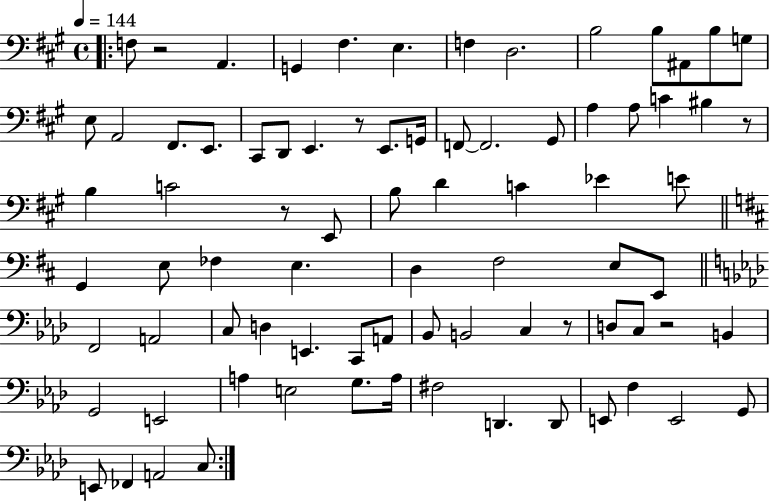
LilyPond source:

{
  \clef bass
  \time 4/4
  \defaultTimeSignature
  \key a \major
  \tempo 4 = 144
  \repeat volta 2 { \bar ".|:" f8 r2 a,4. | g,4 fis4. e4. | f4 d2. | b2 b8 ais,8 b8 g8 | \break e8 a,2 fis,8. e,8. | cis,8 d,8 e,4. r8 e,8. g,16 | f,8~ f,2. gis,8 | a4 a8 c'4 bis4 r8 | \break b4 c'2 r8 e,8 | b8 d'4 c'4 ees'4 e'8 | \bar "||" \break \key b \minor g,4 e8 fes4 e4. | d4 fis2 e8 e,8 | \bar "||" \break \key f \minor f,2 a,2 | c8 d4 e,4. c,8 a,8 | bes,8 b,2 c4 r8 | d8 c8 r2 b,4 | \break g,2 e,2 | a4 e2 g8. a16 | fis2 d,4. d,8 | e,8 f4 e,2 g,8 | \break e,8 fes,4 a,2 c8 | }
}